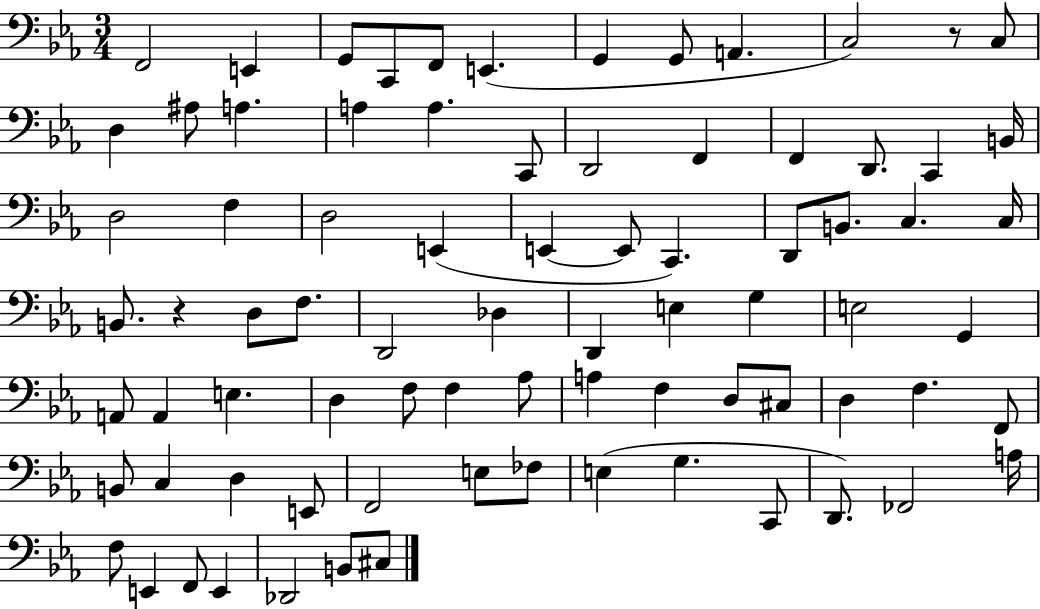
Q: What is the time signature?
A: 3/4